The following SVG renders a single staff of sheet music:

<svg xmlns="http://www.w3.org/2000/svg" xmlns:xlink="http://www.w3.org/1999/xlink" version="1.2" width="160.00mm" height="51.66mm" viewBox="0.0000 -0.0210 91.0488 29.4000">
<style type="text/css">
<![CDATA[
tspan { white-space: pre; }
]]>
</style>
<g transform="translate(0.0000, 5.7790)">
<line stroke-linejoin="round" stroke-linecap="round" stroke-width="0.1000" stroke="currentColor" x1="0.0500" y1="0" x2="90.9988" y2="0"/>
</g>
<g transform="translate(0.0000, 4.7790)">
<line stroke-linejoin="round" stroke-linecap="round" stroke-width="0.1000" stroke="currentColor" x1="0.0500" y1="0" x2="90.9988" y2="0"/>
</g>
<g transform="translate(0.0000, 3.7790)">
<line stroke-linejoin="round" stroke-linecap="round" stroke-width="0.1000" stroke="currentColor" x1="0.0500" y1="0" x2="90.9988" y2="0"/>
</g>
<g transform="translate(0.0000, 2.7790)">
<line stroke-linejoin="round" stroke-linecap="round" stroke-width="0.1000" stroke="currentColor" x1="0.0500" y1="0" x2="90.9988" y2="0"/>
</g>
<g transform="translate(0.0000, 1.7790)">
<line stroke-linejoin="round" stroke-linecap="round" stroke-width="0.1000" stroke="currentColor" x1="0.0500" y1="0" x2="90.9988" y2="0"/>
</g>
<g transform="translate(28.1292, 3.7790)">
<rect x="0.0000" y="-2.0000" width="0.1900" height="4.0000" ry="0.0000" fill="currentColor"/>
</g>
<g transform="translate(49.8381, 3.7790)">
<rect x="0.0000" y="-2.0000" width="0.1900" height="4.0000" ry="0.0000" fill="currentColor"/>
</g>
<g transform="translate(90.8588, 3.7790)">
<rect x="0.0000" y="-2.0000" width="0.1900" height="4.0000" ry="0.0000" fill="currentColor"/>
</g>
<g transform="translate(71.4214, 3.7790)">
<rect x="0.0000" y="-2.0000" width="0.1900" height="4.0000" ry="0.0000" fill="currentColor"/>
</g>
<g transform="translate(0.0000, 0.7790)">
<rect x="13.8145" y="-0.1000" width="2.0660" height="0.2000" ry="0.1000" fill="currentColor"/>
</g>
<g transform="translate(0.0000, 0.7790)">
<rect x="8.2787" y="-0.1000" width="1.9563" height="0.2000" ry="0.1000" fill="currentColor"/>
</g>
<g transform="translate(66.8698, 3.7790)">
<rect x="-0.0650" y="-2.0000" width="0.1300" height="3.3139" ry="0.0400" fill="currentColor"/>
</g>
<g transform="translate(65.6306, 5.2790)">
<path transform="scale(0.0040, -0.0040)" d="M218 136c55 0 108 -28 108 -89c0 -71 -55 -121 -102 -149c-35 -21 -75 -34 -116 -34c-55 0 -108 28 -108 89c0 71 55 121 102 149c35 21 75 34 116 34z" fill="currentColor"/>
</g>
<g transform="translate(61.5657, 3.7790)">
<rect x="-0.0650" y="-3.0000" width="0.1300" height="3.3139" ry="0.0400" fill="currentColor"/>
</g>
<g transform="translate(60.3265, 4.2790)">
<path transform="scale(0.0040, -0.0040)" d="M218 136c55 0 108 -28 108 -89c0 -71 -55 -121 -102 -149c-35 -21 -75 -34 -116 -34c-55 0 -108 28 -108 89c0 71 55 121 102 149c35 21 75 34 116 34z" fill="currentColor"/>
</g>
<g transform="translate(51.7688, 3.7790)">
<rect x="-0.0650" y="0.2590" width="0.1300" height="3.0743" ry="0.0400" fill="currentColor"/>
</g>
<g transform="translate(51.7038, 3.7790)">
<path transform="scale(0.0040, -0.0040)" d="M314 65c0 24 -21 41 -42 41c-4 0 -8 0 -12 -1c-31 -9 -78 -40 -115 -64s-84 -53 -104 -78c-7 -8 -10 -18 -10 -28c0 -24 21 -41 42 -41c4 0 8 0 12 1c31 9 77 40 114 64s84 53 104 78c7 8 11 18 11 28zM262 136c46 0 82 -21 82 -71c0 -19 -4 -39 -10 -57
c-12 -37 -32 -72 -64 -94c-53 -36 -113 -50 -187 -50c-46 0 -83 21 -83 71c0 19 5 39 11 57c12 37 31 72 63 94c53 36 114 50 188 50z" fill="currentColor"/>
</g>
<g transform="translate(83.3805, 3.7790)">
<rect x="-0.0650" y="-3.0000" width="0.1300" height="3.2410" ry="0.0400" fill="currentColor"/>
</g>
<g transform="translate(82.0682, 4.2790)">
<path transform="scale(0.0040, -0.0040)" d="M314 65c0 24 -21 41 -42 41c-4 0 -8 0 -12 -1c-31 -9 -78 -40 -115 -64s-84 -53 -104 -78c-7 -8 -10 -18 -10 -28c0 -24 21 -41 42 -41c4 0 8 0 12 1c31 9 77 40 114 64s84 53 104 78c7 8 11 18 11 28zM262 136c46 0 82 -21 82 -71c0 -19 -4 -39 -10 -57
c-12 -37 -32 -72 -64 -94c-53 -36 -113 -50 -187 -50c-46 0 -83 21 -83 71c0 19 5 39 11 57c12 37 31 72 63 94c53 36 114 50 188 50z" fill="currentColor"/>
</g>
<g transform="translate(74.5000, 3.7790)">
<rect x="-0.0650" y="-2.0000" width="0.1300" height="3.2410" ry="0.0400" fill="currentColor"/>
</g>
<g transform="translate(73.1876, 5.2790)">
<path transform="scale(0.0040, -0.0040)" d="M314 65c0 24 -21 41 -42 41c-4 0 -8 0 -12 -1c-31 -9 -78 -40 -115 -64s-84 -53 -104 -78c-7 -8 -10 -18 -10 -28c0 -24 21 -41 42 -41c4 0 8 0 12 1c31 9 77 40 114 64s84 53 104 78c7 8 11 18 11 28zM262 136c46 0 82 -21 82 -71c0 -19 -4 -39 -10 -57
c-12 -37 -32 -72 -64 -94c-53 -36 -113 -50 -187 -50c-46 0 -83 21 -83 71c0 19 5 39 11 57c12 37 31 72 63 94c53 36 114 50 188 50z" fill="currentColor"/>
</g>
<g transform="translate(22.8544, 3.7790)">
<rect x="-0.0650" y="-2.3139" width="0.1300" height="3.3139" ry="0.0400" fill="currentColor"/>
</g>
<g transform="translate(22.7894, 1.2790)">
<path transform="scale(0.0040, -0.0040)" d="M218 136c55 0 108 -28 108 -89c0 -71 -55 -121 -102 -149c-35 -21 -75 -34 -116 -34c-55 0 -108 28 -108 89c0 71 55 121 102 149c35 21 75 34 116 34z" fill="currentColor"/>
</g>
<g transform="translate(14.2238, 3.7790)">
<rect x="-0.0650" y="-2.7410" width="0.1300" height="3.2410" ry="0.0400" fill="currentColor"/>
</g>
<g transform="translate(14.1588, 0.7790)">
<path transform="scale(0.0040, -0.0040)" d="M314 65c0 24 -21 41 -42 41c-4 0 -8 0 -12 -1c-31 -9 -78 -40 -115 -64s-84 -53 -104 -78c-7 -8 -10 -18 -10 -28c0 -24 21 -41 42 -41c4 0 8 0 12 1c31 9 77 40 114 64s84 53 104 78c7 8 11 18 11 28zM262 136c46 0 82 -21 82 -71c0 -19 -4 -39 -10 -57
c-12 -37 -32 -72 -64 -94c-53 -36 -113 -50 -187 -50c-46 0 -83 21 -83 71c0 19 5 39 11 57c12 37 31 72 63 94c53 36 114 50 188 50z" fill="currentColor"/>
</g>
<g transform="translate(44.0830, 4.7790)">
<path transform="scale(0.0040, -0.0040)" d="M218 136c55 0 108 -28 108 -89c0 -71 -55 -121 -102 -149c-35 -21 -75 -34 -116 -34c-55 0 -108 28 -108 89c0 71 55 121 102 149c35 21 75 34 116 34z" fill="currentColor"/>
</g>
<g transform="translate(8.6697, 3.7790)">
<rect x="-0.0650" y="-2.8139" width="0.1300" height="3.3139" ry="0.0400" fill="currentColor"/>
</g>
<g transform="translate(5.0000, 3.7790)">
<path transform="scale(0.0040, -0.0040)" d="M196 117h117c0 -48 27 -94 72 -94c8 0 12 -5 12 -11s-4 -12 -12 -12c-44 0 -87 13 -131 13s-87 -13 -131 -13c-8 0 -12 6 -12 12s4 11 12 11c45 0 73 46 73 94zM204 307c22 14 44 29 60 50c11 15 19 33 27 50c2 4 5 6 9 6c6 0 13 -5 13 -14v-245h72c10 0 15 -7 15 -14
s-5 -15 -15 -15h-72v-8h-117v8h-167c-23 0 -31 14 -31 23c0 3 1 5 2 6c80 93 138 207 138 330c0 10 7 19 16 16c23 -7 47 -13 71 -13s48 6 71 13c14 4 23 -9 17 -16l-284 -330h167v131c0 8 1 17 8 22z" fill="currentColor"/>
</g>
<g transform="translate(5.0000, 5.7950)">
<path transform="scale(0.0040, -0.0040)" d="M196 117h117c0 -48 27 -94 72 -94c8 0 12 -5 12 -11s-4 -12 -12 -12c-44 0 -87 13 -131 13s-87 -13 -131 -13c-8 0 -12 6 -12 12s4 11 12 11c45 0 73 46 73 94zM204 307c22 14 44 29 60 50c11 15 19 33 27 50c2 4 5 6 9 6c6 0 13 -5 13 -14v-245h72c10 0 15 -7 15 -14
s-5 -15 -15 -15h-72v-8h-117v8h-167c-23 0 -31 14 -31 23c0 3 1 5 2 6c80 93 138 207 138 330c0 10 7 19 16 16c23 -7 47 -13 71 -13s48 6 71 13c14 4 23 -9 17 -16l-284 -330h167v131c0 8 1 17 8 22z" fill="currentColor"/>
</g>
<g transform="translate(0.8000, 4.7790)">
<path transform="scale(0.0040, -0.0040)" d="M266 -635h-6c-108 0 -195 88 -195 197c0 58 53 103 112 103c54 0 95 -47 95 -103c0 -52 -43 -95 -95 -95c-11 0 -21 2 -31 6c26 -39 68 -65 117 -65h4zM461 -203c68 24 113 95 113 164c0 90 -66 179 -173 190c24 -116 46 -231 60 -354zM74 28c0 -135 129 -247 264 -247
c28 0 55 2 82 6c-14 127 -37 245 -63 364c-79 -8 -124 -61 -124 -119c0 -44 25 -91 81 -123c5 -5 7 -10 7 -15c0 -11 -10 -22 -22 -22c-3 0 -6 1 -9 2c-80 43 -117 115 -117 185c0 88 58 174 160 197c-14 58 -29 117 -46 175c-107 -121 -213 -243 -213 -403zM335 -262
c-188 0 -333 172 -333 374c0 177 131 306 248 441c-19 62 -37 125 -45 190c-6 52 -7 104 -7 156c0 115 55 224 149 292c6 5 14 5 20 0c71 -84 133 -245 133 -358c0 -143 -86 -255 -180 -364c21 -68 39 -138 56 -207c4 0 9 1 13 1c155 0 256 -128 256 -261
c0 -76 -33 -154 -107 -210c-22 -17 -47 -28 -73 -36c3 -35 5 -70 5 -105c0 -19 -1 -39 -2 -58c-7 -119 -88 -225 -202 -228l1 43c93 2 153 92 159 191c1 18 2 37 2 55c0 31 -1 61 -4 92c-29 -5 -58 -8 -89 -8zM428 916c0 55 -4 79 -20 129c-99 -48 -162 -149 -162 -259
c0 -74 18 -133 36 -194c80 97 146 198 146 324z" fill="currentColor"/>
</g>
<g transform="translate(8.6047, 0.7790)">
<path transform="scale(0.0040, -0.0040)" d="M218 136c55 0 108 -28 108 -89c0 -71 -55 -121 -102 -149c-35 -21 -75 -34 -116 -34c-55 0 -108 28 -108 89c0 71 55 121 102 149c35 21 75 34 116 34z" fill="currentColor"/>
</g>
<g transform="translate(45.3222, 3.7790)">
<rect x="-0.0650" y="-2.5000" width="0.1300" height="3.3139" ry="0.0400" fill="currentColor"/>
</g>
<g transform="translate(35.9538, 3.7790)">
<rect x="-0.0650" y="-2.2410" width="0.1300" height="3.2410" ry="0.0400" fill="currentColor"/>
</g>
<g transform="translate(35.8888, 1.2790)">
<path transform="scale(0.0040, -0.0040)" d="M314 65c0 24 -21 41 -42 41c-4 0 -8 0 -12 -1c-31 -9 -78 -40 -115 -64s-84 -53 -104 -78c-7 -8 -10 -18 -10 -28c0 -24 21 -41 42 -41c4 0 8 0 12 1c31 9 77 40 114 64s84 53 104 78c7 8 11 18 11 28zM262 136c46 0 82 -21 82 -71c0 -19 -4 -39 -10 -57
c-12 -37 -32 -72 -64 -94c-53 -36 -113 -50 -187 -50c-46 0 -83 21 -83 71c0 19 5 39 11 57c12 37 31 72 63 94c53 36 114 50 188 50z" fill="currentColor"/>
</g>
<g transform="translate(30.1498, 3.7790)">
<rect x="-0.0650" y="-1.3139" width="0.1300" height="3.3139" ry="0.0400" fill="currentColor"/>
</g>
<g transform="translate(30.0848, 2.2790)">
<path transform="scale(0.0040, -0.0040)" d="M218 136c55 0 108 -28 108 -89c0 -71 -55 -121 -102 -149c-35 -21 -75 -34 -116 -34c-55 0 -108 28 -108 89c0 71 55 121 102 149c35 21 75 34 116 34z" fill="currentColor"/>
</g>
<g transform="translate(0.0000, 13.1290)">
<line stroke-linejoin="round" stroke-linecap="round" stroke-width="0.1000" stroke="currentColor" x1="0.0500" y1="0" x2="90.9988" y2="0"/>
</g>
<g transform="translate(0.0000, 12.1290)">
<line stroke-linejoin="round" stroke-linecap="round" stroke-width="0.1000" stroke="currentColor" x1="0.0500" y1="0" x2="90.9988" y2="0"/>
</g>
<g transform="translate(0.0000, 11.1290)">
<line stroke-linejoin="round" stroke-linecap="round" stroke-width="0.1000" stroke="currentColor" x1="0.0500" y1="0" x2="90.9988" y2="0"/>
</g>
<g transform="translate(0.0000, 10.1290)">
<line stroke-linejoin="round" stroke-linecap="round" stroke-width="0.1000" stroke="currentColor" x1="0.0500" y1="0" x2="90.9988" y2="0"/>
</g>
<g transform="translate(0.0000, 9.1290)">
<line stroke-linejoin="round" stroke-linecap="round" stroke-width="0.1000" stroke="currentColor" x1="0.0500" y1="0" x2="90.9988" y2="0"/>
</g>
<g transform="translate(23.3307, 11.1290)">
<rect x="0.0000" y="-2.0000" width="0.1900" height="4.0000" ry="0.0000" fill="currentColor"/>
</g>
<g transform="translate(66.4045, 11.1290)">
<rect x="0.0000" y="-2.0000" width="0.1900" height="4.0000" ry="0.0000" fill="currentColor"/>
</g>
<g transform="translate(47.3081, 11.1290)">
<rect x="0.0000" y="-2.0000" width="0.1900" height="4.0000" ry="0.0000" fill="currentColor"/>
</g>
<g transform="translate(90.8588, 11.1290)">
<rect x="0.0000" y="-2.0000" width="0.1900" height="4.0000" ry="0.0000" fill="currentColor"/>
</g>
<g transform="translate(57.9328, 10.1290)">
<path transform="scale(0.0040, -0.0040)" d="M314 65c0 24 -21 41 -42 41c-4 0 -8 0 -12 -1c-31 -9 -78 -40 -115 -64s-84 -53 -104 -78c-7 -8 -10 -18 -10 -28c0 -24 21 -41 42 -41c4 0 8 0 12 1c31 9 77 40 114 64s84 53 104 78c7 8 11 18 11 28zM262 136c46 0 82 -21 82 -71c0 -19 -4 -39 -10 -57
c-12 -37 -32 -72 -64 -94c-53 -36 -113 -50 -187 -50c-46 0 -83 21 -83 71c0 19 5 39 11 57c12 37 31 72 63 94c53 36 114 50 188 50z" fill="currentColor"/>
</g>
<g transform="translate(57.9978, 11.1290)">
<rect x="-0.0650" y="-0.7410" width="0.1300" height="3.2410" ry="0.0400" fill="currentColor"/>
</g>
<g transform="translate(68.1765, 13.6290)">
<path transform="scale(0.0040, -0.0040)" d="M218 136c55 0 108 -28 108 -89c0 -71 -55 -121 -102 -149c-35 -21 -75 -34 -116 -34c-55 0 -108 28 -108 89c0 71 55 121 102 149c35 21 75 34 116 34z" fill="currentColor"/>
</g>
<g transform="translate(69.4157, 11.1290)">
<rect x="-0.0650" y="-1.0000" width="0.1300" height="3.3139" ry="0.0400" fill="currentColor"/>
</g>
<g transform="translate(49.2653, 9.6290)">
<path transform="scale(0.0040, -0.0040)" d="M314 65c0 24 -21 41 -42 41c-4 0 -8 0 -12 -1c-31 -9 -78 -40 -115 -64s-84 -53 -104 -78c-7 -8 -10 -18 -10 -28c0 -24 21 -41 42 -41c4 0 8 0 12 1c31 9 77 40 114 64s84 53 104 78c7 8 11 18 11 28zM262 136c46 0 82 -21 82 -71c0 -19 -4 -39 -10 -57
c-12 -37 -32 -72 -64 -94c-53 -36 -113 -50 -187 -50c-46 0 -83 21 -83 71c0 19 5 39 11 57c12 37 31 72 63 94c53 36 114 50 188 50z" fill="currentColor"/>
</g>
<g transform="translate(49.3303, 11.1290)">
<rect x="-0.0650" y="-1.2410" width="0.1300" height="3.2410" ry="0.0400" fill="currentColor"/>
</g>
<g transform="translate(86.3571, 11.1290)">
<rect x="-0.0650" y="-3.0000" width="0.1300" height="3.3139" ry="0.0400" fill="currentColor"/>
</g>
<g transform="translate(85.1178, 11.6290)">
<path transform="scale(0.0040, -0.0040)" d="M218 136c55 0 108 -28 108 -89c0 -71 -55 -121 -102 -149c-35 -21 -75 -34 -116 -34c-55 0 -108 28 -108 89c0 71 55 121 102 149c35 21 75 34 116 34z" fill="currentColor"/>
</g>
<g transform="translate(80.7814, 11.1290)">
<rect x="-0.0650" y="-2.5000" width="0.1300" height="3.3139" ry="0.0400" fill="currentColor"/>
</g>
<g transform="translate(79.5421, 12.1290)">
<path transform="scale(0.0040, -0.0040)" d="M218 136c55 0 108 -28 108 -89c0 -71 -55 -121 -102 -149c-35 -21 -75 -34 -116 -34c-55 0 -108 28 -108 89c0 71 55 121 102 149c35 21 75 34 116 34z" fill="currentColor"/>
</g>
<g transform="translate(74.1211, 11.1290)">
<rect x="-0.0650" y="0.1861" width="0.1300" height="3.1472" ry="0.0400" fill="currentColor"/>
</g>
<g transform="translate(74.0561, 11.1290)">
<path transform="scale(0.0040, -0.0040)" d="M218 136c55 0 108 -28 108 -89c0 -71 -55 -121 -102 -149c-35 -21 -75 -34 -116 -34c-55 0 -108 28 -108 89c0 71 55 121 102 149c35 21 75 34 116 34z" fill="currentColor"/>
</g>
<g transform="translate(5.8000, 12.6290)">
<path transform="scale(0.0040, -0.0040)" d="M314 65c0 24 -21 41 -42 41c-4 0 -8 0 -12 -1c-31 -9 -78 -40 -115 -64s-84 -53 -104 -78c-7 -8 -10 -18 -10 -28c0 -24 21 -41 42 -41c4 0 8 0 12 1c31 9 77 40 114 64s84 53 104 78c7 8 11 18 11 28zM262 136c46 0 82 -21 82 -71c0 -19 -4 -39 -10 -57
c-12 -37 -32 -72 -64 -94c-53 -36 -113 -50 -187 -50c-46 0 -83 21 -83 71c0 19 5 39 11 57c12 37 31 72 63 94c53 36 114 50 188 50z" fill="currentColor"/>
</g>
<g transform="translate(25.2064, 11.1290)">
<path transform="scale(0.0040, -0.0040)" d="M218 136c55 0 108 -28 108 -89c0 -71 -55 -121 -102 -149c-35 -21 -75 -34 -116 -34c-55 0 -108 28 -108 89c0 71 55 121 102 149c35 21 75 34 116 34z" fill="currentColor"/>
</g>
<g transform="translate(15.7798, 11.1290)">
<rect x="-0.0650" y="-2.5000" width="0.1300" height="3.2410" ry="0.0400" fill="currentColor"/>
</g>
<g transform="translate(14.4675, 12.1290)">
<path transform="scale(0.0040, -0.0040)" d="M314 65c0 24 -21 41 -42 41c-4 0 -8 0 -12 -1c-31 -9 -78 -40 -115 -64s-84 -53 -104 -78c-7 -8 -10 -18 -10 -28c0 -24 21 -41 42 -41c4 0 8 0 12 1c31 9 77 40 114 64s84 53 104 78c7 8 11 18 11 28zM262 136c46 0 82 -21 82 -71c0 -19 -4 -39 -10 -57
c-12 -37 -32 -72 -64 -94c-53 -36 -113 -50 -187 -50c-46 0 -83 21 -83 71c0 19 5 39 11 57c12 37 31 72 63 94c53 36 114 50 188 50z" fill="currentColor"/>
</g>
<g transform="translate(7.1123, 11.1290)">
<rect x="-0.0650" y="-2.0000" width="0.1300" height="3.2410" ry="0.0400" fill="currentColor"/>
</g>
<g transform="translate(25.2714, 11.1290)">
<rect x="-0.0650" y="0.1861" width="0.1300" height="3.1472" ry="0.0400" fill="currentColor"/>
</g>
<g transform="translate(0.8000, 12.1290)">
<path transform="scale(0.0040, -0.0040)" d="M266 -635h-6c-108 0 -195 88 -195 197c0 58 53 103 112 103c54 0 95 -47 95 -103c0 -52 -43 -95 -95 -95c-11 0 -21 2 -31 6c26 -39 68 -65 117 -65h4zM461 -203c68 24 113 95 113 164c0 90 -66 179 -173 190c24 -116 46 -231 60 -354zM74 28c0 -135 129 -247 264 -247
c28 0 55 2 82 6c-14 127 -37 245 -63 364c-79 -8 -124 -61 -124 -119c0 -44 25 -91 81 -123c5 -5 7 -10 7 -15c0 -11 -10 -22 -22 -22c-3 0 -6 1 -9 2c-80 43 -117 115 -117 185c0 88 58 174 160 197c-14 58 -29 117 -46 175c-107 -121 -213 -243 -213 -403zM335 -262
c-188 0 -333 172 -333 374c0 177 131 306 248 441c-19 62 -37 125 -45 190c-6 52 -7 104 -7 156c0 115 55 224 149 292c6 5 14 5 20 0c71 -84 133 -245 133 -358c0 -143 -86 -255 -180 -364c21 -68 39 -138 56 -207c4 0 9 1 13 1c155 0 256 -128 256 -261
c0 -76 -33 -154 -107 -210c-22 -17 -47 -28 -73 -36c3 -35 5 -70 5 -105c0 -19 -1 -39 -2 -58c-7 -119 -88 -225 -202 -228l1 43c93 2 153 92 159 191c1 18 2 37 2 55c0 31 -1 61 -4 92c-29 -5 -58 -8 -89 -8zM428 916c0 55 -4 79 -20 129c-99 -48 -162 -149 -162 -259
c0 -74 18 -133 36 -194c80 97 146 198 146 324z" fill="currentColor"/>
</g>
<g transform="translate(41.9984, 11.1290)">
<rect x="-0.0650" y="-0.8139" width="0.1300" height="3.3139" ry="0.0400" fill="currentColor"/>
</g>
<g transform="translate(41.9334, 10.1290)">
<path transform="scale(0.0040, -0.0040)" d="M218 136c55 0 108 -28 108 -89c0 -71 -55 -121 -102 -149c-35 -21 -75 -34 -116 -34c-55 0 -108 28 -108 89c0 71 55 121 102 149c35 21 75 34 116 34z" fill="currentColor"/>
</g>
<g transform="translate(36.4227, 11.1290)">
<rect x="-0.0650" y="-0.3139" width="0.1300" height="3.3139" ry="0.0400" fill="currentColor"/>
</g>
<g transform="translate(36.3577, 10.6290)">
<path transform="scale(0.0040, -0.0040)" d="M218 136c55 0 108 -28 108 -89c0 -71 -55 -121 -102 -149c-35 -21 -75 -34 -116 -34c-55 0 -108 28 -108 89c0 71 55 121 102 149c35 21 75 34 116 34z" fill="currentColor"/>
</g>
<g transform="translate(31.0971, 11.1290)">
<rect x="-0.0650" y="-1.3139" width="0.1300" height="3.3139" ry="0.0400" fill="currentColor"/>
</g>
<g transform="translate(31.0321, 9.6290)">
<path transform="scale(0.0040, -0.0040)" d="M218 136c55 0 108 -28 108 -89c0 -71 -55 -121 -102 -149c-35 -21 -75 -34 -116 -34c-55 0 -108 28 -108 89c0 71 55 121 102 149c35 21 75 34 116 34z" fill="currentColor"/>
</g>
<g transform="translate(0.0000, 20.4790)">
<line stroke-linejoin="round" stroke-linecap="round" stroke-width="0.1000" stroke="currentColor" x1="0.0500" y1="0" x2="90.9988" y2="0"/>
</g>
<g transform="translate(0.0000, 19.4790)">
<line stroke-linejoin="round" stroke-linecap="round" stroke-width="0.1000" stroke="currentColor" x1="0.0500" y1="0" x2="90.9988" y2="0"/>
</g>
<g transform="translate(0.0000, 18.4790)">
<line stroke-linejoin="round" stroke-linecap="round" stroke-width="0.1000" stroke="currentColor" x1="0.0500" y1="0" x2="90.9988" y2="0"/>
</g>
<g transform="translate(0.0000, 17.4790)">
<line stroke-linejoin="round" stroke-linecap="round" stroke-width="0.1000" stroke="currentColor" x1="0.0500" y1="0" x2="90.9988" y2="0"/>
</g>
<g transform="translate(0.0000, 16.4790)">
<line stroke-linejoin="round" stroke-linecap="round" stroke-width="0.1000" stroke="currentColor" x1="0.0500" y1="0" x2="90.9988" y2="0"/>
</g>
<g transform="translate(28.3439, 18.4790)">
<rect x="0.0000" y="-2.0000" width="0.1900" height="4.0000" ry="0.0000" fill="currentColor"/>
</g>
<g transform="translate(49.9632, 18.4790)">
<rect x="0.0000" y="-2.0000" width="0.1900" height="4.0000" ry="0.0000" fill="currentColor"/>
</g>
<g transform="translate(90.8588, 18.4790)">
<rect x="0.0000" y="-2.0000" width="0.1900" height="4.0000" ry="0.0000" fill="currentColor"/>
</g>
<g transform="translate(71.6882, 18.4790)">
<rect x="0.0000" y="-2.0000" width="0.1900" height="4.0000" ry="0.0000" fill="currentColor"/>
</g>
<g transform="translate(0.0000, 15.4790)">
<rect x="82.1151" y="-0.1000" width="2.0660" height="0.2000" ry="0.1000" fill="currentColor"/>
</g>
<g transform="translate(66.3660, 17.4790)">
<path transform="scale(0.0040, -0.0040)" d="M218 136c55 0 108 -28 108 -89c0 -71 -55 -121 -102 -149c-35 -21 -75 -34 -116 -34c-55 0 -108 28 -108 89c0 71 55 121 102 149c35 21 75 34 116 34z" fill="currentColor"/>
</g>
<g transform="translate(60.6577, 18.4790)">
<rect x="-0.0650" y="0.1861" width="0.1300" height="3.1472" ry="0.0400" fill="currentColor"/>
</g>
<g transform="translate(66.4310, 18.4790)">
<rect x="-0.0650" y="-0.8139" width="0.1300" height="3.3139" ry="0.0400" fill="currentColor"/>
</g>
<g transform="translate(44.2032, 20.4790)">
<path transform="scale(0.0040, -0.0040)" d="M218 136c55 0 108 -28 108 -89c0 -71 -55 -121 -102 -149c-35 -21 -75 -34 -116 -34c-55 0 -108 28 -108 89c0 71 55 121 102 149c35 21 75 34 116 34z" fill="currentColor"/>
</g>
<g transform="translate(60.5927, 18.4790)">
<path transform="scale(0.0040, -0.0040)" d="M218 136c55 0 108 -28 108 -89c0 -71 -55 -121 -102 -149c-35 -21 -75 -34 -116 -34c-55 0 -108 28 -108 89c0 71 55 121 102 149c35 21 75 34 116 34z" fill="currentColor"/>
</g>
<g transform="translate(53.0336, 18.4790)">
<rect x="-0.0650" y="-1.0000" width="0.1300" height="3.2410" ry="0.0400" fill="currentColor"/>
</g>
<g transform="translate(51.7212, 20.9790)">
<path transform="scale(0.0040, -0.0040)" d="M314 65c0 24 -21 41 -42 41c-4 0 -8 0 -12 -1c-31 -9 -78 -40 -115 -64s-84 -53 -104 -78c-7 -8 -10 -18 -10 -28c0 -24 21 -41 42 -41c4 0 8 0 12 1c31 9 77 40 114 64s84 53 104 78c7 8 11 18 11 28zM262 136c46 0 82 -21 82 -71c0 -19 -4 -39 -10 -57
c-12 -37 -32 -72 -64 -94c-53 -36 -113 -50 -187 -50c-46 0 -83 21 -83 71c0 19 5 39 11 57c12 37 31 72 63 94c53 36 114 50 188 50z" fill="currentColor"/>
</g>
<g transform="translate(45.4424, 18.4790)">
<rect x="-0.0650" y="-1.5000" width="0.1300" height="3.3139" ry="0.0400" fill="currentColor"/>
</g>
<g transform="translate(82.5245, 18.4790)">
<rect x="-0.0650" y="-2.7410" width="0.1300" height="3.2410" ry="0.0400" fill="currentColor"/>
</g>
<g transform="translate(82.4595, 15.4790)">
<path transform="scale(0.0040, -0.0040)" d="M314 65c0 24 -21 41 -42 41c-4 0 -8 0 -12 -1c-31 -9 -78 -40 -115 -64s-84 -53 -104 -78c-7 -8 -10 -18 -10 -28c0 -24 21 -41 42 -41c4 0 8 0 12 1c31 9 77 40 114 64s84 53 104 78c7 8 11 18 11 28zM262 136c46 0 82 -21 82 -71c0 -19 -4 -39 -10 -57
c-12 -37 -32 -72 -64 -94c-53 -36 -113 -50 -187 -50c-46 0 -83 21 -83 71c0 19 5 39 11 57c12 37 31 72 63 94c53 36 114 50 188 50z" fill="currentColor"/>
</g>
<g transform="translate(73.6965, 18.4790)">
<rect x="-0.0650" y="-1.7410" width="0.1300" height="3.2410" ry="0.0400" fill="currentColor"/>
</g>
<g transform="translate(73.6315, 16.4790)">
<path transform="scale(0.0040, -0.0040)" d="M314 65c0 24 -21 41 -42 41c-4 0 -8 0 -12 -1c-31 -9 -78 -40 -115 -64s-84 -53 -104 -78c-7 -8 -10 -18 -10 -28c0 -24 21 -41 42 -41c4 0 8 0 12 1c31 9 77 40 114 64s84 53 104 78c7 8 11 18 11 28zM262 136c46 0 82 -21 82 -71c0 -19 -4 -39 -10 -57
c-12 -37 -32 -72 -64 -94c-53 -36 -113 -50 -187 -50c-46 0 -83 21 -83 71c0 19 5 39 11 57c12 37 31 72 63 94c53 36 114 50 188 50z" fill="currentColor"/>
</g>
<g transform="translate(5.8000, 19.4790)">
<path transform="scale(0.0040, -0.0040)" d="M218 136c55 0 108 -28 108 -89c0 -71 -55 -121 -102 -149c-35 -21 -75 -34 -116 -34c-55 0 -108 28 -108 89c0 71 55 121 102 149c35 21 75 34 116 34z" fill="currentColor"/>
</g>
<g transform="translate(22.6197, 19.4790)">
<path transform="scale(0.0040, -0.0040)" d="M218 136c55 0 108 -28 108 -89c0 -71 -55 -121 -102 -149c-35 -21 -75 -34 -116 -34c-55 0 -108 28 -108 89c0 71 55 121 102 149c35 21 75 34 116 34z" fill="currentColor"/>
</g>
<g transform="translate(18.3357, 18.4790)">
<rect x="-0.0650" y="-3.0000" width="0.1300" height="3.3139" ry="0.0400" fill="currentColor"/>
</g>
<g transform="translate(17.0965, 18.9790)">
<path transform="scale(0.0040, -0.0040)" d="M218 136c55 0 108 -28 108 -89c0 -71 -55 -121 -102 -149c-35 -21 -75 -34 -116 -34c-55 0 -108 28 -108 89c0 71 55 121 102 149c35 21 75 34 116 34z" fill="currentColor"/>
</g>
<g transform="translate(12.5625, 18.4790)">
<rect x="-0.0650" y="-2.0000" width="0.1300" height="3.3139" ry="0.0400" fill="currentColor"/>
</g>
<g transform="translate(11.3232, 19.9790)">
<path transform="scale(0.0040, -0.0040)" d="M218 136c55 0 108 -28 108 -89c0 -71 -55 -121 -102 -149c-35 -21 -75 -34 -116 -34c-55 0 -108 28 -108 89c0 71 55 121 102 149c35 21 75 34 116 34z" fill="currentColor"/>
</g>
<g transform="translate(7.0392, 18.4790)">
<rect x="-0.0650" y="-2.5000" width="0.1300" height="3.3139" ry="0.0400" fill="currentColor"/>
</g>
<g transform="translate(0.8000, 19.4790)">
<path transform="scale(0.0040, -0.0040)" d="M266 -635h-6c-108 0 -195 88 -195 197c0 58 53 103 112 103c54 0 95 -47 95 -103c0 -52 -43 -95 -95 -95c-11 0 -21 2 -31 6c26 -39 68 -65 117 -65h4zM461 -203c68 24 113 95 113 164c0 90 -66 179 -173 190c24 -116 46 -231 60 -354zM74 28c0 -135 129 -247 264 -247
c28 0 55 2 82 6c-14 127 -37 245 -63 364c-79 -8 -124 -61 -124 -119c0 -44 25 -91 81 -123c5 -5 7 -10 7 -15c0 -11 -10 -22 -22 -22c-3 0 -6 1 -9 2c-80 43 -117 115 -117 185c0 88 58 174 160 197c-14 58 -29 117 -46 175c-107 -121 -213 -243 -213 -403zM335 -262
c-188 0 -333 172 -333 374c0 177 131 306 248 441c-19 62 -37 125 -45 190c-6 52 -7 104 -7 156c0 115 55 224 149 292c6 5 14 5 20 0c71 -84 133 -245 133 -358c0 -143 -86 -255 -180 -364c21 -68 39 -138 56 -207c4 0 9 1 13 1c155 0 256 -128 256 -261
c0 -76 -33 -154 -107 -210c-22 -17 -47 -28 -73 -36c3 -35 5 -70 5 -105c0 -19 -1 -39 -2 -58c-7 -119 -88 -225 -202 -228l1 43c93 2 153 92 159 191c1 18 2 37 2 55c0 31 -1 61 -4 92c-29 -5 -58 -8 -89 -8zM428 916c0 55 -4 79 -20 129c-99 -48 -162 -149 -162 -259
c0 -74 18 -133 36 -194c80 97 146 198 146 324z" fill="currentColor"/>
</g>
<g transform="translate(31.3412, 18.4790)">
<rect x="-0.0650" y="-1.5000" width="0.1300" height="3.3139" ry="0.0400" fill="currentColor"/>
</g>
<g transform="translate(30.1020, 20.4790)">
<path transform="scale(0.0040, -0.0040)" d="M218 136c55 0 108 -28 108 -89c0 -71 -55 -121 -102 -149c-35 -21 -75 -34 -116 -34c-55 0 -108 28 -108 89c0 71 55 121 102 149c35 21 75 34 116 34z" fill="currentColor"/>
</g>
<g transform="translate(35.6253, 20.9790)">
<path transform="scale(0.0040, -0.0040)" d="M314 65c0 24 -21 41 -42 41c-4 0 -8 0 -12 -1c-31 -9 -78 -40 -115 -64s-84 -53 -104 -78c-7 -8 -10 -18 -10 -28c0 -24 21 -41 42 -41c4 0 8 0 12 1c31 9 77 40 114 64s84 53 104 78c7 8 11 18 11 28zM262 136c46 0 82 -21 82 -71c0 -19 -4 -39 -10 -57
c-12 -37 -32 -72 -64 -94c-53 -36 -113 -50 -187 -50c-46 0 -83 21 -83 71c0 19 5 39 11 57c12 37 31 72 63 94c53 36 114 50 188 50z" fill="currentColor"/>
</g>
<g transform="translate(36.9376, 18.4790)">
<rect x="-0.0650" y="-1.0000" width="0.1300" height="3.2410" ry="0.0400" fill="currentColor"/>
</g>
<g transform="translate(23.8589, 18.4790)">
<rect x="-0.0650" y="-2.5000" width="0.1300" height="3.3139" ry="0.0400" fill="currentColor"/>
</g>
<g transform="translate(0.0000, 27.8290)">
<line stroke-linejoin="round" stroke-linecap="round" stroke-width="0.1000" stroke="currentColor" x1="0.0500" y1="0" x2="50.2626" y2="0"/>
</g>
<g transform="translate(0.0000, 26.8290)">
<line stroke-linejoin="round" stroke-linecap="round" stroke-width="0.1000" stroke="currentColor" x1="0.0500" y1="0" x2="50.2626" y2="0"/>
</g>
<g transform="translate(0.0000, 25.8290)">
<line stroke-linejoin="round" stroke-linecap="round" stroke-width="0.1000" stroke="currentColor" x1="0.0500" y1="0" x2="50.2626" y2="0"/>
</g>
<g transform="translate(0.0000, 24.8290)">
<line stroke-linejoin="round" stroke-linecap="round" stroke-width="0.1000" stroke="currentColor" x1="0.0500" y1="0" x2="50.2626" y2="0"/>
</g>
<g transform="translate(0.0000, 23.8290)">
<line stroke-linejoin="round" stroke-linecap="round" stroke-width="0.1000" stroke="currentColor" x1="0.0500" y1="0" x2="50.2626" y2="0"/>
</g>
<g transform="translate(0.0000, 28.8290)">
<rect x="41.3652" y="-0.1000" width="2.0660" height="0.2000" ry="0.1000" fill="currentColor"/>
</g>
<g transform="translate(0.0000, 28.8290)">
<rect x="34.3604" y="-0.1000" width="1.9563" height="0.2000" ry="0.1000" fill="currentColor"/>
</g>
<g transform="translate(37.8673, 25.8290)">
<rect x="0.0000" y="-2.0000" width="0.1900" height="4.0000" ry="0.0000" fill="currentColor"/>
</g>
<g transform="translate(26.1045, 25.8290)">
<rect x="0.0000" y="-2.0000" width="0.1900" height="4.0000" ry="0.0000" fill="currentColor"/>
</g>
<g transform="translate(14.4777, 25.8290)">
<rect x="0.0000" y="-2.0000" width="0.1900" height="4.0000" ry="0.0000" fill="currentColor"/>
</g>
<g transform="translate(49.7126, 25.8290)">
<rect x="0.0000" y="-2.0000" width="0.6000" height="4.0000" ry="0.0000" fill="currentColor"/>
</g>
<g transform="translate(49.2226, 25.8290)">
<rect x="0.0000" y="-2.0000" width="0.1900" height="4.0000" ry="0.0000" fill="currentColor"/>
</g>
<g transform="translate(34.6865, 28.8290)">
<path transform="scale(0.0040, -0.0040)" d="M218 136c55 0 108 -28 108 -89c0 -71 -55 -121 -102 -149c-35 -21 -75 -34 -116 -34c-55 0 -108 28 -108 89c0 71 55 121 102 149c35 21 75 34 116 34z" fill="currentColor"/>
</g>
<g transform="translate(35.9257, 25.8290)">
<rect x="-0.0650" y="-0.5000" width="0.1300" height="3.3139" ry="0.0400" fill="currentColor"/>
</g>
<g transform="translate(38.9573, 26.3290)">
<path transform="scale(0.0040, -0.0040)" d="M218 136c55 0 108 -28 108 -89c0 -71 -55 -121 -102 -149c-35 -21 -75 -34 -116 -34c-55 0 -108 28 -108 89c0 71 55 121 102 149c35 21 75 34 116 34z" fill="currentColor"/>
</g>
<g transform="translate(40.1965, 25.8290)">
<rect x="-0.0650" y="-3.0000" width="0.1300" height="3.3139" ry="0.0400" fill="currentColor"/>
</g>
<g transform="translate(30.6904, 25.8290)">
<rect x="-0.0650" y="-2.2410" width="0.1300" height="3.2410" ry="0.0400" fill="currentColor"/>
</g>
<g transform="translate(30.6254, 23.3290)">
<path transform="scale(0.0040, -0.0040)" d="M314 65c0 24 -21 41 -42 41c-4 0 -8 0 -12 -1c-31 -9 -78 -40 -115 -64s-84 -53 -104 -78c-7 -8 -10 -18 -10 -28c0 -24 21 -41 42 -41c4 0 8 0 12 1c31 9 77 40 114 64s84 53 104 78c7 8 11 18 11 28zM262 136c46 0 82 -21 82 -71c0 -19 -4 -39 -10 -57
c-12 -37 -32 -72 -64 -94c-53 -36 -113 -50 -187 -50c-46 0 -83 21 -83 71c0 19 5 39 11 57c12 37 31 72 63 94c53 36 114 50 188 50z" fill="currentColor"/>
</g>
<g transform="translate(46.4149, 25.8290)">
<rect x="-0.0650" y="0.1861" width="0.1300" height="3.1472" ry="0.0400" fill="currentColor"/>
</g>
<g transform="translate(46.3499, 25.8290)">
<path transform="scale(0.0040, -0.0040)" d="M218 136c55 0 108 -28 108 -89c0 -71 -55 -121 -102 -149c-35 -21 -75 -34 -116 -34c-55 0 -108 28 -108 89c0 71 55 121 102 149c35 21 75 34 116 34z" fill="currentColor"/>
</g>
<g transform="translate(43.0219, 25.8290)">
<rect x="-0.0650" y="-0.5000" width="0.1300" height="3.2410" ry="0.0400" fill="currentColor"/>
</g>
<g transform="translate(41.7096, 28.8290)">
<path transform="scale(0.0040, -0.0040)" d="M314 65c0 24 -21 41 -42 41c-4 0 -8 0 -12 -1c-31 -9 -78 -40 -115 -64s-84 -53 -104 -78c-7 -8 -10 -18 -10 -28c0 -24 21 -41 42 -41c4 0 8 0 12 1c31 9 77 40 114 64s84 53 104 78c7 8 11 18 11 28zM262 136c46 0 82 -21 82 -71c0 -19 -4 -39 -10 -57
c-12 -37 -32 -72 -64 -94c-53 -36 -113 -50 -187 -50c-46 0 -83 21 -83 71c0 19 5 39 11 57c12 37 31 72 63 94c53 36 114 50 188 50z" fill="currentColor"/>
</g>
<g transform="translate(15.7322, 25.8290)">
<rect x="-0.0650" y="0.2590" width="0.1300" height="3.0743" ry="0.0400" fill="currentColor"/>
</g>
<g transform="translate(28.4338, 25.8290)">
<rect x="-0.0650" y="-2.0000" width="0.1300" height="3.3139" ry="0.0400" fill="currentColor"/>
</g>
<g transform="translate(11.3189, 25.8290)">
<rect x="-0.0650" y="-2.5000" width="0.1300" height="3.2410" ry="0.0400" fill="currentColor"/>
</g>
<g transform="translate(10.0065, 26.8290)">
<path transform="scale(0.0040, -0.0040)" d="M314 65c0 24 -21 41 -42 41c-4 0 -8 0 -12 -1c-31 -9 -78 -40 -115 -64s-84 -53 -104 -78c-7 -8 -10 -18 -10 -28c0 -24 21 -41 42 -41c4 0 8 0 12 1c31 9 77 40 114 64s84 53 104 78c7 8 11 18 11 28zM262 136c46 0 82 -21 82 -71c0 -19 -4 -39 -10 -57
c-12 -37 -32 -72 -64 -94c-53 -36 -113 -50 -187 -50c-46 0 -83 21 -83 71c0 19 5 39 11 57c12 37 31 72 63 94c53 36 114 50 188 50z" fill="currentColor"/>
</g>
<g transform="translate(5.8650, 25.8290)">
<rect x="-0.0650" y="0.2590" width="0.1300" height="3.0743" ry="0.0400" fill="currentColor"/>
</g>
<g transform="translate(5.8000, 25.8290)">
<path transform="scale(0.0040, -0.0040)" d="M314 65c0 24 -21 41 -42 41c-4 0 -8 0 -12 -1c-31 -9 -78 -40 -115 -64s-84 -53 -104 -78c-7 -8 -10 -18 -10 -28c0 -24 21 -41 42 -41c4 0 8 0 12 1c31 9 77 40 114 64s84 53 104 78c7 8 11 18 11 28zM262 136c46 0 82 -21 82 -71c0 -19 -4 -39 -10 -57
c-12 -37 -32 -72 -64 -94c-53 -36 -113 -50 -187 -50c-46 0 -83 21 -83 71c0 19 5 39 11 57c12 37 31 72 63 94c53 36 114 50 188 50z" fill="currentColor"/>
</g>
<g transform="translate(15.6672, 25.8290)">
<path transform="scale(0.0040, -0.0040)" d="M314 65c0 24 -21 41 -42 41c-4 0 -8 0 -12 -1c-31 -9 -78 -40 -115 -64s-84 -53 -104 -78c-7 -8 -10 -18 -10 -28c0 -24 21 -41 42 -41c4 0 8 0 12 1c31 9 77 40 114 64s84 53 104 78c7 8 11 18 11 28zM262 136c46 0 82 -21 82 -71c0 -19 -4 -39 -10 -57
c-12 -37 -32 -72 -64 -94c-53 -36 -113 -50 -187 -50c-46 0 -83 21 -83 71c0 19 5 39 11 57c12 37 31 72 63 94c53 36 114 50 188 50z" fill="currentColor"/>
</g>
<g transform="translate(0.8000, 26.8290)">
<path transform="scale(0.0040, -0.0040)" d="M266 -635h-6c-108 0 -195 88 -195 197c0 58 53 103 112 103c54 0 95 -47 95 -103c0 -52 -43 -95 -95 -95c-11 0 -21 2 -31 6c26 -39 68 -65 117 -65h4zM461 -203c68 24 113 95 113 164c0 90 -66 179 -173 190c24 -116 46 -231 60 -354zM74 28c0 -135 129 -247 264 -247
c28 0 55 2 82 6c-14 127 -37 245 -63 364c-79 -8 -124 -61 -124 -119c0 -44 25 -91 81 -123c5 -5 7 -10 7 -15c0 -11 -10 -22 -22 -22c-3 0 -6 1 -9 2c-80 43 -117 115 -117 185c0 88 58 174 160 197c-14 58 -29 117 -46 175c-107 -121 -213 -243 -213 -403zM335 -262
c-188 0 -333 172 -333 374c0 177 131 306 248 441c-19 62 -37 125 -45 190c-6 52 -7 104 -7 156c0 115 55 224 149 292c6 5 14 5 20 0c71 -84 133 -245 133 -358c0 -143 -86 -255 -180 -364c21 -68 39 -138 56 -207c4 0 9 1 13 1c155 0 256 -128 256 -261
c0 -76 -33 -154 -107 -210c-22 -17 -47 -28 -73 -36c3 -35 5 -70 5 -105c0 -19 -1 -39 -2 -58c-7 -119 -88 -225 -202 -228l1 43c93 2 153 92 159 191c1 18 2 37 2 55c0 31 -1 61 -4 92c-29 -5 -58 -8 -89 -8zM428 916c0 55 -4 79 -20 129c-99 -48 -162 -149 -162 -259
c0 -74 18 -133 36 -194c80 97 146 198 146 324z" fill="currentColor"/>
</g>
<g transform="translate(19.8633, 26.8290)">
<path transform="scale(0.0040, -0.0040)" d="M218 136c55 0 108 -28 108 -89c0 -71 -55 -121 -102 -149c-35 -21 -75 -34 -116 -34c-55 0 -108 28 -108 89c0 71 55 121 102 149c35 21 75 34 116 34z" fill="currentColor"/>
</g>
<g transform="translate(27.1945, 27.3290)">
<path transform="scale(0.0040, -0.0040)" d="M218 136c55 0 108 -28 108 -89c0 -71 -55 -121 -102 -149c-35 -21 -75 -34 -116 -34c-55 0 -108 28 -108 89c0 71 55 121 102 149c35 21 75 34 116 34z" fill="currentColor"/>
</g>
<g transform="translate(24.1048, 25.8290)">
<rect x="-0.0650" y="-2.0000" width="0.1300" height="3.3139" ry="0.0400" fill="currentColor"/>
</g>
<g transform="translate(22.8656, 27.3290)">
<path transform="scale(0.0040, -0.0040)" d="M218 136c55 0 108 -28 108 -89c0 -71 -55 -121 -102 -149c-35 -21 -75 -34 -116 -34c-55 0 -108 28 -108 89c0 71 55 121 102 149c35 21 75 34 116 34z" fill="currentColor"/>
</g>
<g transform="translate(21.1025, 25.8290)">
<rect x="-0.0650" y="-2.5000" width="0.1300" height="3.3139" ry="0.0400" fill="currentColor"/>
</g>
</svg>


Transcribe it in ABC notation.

X:1
T:
M:4/4
L:1/8
K:C
a2 a4 g2 | e2 g4 G2 | B4 A2 F2 | F4 A4 |
F4 G4 | B2 e2 c2 d2 | e4 d4 | D2 B2 G2 A2 |
G2 F2 A2 G2 | E2 D4 E2 | D4 B2 d2 | f4 a4 |
B4 G4 | B4 G2 F2 | F2 g4 C2 | A2 C4 B2 |]